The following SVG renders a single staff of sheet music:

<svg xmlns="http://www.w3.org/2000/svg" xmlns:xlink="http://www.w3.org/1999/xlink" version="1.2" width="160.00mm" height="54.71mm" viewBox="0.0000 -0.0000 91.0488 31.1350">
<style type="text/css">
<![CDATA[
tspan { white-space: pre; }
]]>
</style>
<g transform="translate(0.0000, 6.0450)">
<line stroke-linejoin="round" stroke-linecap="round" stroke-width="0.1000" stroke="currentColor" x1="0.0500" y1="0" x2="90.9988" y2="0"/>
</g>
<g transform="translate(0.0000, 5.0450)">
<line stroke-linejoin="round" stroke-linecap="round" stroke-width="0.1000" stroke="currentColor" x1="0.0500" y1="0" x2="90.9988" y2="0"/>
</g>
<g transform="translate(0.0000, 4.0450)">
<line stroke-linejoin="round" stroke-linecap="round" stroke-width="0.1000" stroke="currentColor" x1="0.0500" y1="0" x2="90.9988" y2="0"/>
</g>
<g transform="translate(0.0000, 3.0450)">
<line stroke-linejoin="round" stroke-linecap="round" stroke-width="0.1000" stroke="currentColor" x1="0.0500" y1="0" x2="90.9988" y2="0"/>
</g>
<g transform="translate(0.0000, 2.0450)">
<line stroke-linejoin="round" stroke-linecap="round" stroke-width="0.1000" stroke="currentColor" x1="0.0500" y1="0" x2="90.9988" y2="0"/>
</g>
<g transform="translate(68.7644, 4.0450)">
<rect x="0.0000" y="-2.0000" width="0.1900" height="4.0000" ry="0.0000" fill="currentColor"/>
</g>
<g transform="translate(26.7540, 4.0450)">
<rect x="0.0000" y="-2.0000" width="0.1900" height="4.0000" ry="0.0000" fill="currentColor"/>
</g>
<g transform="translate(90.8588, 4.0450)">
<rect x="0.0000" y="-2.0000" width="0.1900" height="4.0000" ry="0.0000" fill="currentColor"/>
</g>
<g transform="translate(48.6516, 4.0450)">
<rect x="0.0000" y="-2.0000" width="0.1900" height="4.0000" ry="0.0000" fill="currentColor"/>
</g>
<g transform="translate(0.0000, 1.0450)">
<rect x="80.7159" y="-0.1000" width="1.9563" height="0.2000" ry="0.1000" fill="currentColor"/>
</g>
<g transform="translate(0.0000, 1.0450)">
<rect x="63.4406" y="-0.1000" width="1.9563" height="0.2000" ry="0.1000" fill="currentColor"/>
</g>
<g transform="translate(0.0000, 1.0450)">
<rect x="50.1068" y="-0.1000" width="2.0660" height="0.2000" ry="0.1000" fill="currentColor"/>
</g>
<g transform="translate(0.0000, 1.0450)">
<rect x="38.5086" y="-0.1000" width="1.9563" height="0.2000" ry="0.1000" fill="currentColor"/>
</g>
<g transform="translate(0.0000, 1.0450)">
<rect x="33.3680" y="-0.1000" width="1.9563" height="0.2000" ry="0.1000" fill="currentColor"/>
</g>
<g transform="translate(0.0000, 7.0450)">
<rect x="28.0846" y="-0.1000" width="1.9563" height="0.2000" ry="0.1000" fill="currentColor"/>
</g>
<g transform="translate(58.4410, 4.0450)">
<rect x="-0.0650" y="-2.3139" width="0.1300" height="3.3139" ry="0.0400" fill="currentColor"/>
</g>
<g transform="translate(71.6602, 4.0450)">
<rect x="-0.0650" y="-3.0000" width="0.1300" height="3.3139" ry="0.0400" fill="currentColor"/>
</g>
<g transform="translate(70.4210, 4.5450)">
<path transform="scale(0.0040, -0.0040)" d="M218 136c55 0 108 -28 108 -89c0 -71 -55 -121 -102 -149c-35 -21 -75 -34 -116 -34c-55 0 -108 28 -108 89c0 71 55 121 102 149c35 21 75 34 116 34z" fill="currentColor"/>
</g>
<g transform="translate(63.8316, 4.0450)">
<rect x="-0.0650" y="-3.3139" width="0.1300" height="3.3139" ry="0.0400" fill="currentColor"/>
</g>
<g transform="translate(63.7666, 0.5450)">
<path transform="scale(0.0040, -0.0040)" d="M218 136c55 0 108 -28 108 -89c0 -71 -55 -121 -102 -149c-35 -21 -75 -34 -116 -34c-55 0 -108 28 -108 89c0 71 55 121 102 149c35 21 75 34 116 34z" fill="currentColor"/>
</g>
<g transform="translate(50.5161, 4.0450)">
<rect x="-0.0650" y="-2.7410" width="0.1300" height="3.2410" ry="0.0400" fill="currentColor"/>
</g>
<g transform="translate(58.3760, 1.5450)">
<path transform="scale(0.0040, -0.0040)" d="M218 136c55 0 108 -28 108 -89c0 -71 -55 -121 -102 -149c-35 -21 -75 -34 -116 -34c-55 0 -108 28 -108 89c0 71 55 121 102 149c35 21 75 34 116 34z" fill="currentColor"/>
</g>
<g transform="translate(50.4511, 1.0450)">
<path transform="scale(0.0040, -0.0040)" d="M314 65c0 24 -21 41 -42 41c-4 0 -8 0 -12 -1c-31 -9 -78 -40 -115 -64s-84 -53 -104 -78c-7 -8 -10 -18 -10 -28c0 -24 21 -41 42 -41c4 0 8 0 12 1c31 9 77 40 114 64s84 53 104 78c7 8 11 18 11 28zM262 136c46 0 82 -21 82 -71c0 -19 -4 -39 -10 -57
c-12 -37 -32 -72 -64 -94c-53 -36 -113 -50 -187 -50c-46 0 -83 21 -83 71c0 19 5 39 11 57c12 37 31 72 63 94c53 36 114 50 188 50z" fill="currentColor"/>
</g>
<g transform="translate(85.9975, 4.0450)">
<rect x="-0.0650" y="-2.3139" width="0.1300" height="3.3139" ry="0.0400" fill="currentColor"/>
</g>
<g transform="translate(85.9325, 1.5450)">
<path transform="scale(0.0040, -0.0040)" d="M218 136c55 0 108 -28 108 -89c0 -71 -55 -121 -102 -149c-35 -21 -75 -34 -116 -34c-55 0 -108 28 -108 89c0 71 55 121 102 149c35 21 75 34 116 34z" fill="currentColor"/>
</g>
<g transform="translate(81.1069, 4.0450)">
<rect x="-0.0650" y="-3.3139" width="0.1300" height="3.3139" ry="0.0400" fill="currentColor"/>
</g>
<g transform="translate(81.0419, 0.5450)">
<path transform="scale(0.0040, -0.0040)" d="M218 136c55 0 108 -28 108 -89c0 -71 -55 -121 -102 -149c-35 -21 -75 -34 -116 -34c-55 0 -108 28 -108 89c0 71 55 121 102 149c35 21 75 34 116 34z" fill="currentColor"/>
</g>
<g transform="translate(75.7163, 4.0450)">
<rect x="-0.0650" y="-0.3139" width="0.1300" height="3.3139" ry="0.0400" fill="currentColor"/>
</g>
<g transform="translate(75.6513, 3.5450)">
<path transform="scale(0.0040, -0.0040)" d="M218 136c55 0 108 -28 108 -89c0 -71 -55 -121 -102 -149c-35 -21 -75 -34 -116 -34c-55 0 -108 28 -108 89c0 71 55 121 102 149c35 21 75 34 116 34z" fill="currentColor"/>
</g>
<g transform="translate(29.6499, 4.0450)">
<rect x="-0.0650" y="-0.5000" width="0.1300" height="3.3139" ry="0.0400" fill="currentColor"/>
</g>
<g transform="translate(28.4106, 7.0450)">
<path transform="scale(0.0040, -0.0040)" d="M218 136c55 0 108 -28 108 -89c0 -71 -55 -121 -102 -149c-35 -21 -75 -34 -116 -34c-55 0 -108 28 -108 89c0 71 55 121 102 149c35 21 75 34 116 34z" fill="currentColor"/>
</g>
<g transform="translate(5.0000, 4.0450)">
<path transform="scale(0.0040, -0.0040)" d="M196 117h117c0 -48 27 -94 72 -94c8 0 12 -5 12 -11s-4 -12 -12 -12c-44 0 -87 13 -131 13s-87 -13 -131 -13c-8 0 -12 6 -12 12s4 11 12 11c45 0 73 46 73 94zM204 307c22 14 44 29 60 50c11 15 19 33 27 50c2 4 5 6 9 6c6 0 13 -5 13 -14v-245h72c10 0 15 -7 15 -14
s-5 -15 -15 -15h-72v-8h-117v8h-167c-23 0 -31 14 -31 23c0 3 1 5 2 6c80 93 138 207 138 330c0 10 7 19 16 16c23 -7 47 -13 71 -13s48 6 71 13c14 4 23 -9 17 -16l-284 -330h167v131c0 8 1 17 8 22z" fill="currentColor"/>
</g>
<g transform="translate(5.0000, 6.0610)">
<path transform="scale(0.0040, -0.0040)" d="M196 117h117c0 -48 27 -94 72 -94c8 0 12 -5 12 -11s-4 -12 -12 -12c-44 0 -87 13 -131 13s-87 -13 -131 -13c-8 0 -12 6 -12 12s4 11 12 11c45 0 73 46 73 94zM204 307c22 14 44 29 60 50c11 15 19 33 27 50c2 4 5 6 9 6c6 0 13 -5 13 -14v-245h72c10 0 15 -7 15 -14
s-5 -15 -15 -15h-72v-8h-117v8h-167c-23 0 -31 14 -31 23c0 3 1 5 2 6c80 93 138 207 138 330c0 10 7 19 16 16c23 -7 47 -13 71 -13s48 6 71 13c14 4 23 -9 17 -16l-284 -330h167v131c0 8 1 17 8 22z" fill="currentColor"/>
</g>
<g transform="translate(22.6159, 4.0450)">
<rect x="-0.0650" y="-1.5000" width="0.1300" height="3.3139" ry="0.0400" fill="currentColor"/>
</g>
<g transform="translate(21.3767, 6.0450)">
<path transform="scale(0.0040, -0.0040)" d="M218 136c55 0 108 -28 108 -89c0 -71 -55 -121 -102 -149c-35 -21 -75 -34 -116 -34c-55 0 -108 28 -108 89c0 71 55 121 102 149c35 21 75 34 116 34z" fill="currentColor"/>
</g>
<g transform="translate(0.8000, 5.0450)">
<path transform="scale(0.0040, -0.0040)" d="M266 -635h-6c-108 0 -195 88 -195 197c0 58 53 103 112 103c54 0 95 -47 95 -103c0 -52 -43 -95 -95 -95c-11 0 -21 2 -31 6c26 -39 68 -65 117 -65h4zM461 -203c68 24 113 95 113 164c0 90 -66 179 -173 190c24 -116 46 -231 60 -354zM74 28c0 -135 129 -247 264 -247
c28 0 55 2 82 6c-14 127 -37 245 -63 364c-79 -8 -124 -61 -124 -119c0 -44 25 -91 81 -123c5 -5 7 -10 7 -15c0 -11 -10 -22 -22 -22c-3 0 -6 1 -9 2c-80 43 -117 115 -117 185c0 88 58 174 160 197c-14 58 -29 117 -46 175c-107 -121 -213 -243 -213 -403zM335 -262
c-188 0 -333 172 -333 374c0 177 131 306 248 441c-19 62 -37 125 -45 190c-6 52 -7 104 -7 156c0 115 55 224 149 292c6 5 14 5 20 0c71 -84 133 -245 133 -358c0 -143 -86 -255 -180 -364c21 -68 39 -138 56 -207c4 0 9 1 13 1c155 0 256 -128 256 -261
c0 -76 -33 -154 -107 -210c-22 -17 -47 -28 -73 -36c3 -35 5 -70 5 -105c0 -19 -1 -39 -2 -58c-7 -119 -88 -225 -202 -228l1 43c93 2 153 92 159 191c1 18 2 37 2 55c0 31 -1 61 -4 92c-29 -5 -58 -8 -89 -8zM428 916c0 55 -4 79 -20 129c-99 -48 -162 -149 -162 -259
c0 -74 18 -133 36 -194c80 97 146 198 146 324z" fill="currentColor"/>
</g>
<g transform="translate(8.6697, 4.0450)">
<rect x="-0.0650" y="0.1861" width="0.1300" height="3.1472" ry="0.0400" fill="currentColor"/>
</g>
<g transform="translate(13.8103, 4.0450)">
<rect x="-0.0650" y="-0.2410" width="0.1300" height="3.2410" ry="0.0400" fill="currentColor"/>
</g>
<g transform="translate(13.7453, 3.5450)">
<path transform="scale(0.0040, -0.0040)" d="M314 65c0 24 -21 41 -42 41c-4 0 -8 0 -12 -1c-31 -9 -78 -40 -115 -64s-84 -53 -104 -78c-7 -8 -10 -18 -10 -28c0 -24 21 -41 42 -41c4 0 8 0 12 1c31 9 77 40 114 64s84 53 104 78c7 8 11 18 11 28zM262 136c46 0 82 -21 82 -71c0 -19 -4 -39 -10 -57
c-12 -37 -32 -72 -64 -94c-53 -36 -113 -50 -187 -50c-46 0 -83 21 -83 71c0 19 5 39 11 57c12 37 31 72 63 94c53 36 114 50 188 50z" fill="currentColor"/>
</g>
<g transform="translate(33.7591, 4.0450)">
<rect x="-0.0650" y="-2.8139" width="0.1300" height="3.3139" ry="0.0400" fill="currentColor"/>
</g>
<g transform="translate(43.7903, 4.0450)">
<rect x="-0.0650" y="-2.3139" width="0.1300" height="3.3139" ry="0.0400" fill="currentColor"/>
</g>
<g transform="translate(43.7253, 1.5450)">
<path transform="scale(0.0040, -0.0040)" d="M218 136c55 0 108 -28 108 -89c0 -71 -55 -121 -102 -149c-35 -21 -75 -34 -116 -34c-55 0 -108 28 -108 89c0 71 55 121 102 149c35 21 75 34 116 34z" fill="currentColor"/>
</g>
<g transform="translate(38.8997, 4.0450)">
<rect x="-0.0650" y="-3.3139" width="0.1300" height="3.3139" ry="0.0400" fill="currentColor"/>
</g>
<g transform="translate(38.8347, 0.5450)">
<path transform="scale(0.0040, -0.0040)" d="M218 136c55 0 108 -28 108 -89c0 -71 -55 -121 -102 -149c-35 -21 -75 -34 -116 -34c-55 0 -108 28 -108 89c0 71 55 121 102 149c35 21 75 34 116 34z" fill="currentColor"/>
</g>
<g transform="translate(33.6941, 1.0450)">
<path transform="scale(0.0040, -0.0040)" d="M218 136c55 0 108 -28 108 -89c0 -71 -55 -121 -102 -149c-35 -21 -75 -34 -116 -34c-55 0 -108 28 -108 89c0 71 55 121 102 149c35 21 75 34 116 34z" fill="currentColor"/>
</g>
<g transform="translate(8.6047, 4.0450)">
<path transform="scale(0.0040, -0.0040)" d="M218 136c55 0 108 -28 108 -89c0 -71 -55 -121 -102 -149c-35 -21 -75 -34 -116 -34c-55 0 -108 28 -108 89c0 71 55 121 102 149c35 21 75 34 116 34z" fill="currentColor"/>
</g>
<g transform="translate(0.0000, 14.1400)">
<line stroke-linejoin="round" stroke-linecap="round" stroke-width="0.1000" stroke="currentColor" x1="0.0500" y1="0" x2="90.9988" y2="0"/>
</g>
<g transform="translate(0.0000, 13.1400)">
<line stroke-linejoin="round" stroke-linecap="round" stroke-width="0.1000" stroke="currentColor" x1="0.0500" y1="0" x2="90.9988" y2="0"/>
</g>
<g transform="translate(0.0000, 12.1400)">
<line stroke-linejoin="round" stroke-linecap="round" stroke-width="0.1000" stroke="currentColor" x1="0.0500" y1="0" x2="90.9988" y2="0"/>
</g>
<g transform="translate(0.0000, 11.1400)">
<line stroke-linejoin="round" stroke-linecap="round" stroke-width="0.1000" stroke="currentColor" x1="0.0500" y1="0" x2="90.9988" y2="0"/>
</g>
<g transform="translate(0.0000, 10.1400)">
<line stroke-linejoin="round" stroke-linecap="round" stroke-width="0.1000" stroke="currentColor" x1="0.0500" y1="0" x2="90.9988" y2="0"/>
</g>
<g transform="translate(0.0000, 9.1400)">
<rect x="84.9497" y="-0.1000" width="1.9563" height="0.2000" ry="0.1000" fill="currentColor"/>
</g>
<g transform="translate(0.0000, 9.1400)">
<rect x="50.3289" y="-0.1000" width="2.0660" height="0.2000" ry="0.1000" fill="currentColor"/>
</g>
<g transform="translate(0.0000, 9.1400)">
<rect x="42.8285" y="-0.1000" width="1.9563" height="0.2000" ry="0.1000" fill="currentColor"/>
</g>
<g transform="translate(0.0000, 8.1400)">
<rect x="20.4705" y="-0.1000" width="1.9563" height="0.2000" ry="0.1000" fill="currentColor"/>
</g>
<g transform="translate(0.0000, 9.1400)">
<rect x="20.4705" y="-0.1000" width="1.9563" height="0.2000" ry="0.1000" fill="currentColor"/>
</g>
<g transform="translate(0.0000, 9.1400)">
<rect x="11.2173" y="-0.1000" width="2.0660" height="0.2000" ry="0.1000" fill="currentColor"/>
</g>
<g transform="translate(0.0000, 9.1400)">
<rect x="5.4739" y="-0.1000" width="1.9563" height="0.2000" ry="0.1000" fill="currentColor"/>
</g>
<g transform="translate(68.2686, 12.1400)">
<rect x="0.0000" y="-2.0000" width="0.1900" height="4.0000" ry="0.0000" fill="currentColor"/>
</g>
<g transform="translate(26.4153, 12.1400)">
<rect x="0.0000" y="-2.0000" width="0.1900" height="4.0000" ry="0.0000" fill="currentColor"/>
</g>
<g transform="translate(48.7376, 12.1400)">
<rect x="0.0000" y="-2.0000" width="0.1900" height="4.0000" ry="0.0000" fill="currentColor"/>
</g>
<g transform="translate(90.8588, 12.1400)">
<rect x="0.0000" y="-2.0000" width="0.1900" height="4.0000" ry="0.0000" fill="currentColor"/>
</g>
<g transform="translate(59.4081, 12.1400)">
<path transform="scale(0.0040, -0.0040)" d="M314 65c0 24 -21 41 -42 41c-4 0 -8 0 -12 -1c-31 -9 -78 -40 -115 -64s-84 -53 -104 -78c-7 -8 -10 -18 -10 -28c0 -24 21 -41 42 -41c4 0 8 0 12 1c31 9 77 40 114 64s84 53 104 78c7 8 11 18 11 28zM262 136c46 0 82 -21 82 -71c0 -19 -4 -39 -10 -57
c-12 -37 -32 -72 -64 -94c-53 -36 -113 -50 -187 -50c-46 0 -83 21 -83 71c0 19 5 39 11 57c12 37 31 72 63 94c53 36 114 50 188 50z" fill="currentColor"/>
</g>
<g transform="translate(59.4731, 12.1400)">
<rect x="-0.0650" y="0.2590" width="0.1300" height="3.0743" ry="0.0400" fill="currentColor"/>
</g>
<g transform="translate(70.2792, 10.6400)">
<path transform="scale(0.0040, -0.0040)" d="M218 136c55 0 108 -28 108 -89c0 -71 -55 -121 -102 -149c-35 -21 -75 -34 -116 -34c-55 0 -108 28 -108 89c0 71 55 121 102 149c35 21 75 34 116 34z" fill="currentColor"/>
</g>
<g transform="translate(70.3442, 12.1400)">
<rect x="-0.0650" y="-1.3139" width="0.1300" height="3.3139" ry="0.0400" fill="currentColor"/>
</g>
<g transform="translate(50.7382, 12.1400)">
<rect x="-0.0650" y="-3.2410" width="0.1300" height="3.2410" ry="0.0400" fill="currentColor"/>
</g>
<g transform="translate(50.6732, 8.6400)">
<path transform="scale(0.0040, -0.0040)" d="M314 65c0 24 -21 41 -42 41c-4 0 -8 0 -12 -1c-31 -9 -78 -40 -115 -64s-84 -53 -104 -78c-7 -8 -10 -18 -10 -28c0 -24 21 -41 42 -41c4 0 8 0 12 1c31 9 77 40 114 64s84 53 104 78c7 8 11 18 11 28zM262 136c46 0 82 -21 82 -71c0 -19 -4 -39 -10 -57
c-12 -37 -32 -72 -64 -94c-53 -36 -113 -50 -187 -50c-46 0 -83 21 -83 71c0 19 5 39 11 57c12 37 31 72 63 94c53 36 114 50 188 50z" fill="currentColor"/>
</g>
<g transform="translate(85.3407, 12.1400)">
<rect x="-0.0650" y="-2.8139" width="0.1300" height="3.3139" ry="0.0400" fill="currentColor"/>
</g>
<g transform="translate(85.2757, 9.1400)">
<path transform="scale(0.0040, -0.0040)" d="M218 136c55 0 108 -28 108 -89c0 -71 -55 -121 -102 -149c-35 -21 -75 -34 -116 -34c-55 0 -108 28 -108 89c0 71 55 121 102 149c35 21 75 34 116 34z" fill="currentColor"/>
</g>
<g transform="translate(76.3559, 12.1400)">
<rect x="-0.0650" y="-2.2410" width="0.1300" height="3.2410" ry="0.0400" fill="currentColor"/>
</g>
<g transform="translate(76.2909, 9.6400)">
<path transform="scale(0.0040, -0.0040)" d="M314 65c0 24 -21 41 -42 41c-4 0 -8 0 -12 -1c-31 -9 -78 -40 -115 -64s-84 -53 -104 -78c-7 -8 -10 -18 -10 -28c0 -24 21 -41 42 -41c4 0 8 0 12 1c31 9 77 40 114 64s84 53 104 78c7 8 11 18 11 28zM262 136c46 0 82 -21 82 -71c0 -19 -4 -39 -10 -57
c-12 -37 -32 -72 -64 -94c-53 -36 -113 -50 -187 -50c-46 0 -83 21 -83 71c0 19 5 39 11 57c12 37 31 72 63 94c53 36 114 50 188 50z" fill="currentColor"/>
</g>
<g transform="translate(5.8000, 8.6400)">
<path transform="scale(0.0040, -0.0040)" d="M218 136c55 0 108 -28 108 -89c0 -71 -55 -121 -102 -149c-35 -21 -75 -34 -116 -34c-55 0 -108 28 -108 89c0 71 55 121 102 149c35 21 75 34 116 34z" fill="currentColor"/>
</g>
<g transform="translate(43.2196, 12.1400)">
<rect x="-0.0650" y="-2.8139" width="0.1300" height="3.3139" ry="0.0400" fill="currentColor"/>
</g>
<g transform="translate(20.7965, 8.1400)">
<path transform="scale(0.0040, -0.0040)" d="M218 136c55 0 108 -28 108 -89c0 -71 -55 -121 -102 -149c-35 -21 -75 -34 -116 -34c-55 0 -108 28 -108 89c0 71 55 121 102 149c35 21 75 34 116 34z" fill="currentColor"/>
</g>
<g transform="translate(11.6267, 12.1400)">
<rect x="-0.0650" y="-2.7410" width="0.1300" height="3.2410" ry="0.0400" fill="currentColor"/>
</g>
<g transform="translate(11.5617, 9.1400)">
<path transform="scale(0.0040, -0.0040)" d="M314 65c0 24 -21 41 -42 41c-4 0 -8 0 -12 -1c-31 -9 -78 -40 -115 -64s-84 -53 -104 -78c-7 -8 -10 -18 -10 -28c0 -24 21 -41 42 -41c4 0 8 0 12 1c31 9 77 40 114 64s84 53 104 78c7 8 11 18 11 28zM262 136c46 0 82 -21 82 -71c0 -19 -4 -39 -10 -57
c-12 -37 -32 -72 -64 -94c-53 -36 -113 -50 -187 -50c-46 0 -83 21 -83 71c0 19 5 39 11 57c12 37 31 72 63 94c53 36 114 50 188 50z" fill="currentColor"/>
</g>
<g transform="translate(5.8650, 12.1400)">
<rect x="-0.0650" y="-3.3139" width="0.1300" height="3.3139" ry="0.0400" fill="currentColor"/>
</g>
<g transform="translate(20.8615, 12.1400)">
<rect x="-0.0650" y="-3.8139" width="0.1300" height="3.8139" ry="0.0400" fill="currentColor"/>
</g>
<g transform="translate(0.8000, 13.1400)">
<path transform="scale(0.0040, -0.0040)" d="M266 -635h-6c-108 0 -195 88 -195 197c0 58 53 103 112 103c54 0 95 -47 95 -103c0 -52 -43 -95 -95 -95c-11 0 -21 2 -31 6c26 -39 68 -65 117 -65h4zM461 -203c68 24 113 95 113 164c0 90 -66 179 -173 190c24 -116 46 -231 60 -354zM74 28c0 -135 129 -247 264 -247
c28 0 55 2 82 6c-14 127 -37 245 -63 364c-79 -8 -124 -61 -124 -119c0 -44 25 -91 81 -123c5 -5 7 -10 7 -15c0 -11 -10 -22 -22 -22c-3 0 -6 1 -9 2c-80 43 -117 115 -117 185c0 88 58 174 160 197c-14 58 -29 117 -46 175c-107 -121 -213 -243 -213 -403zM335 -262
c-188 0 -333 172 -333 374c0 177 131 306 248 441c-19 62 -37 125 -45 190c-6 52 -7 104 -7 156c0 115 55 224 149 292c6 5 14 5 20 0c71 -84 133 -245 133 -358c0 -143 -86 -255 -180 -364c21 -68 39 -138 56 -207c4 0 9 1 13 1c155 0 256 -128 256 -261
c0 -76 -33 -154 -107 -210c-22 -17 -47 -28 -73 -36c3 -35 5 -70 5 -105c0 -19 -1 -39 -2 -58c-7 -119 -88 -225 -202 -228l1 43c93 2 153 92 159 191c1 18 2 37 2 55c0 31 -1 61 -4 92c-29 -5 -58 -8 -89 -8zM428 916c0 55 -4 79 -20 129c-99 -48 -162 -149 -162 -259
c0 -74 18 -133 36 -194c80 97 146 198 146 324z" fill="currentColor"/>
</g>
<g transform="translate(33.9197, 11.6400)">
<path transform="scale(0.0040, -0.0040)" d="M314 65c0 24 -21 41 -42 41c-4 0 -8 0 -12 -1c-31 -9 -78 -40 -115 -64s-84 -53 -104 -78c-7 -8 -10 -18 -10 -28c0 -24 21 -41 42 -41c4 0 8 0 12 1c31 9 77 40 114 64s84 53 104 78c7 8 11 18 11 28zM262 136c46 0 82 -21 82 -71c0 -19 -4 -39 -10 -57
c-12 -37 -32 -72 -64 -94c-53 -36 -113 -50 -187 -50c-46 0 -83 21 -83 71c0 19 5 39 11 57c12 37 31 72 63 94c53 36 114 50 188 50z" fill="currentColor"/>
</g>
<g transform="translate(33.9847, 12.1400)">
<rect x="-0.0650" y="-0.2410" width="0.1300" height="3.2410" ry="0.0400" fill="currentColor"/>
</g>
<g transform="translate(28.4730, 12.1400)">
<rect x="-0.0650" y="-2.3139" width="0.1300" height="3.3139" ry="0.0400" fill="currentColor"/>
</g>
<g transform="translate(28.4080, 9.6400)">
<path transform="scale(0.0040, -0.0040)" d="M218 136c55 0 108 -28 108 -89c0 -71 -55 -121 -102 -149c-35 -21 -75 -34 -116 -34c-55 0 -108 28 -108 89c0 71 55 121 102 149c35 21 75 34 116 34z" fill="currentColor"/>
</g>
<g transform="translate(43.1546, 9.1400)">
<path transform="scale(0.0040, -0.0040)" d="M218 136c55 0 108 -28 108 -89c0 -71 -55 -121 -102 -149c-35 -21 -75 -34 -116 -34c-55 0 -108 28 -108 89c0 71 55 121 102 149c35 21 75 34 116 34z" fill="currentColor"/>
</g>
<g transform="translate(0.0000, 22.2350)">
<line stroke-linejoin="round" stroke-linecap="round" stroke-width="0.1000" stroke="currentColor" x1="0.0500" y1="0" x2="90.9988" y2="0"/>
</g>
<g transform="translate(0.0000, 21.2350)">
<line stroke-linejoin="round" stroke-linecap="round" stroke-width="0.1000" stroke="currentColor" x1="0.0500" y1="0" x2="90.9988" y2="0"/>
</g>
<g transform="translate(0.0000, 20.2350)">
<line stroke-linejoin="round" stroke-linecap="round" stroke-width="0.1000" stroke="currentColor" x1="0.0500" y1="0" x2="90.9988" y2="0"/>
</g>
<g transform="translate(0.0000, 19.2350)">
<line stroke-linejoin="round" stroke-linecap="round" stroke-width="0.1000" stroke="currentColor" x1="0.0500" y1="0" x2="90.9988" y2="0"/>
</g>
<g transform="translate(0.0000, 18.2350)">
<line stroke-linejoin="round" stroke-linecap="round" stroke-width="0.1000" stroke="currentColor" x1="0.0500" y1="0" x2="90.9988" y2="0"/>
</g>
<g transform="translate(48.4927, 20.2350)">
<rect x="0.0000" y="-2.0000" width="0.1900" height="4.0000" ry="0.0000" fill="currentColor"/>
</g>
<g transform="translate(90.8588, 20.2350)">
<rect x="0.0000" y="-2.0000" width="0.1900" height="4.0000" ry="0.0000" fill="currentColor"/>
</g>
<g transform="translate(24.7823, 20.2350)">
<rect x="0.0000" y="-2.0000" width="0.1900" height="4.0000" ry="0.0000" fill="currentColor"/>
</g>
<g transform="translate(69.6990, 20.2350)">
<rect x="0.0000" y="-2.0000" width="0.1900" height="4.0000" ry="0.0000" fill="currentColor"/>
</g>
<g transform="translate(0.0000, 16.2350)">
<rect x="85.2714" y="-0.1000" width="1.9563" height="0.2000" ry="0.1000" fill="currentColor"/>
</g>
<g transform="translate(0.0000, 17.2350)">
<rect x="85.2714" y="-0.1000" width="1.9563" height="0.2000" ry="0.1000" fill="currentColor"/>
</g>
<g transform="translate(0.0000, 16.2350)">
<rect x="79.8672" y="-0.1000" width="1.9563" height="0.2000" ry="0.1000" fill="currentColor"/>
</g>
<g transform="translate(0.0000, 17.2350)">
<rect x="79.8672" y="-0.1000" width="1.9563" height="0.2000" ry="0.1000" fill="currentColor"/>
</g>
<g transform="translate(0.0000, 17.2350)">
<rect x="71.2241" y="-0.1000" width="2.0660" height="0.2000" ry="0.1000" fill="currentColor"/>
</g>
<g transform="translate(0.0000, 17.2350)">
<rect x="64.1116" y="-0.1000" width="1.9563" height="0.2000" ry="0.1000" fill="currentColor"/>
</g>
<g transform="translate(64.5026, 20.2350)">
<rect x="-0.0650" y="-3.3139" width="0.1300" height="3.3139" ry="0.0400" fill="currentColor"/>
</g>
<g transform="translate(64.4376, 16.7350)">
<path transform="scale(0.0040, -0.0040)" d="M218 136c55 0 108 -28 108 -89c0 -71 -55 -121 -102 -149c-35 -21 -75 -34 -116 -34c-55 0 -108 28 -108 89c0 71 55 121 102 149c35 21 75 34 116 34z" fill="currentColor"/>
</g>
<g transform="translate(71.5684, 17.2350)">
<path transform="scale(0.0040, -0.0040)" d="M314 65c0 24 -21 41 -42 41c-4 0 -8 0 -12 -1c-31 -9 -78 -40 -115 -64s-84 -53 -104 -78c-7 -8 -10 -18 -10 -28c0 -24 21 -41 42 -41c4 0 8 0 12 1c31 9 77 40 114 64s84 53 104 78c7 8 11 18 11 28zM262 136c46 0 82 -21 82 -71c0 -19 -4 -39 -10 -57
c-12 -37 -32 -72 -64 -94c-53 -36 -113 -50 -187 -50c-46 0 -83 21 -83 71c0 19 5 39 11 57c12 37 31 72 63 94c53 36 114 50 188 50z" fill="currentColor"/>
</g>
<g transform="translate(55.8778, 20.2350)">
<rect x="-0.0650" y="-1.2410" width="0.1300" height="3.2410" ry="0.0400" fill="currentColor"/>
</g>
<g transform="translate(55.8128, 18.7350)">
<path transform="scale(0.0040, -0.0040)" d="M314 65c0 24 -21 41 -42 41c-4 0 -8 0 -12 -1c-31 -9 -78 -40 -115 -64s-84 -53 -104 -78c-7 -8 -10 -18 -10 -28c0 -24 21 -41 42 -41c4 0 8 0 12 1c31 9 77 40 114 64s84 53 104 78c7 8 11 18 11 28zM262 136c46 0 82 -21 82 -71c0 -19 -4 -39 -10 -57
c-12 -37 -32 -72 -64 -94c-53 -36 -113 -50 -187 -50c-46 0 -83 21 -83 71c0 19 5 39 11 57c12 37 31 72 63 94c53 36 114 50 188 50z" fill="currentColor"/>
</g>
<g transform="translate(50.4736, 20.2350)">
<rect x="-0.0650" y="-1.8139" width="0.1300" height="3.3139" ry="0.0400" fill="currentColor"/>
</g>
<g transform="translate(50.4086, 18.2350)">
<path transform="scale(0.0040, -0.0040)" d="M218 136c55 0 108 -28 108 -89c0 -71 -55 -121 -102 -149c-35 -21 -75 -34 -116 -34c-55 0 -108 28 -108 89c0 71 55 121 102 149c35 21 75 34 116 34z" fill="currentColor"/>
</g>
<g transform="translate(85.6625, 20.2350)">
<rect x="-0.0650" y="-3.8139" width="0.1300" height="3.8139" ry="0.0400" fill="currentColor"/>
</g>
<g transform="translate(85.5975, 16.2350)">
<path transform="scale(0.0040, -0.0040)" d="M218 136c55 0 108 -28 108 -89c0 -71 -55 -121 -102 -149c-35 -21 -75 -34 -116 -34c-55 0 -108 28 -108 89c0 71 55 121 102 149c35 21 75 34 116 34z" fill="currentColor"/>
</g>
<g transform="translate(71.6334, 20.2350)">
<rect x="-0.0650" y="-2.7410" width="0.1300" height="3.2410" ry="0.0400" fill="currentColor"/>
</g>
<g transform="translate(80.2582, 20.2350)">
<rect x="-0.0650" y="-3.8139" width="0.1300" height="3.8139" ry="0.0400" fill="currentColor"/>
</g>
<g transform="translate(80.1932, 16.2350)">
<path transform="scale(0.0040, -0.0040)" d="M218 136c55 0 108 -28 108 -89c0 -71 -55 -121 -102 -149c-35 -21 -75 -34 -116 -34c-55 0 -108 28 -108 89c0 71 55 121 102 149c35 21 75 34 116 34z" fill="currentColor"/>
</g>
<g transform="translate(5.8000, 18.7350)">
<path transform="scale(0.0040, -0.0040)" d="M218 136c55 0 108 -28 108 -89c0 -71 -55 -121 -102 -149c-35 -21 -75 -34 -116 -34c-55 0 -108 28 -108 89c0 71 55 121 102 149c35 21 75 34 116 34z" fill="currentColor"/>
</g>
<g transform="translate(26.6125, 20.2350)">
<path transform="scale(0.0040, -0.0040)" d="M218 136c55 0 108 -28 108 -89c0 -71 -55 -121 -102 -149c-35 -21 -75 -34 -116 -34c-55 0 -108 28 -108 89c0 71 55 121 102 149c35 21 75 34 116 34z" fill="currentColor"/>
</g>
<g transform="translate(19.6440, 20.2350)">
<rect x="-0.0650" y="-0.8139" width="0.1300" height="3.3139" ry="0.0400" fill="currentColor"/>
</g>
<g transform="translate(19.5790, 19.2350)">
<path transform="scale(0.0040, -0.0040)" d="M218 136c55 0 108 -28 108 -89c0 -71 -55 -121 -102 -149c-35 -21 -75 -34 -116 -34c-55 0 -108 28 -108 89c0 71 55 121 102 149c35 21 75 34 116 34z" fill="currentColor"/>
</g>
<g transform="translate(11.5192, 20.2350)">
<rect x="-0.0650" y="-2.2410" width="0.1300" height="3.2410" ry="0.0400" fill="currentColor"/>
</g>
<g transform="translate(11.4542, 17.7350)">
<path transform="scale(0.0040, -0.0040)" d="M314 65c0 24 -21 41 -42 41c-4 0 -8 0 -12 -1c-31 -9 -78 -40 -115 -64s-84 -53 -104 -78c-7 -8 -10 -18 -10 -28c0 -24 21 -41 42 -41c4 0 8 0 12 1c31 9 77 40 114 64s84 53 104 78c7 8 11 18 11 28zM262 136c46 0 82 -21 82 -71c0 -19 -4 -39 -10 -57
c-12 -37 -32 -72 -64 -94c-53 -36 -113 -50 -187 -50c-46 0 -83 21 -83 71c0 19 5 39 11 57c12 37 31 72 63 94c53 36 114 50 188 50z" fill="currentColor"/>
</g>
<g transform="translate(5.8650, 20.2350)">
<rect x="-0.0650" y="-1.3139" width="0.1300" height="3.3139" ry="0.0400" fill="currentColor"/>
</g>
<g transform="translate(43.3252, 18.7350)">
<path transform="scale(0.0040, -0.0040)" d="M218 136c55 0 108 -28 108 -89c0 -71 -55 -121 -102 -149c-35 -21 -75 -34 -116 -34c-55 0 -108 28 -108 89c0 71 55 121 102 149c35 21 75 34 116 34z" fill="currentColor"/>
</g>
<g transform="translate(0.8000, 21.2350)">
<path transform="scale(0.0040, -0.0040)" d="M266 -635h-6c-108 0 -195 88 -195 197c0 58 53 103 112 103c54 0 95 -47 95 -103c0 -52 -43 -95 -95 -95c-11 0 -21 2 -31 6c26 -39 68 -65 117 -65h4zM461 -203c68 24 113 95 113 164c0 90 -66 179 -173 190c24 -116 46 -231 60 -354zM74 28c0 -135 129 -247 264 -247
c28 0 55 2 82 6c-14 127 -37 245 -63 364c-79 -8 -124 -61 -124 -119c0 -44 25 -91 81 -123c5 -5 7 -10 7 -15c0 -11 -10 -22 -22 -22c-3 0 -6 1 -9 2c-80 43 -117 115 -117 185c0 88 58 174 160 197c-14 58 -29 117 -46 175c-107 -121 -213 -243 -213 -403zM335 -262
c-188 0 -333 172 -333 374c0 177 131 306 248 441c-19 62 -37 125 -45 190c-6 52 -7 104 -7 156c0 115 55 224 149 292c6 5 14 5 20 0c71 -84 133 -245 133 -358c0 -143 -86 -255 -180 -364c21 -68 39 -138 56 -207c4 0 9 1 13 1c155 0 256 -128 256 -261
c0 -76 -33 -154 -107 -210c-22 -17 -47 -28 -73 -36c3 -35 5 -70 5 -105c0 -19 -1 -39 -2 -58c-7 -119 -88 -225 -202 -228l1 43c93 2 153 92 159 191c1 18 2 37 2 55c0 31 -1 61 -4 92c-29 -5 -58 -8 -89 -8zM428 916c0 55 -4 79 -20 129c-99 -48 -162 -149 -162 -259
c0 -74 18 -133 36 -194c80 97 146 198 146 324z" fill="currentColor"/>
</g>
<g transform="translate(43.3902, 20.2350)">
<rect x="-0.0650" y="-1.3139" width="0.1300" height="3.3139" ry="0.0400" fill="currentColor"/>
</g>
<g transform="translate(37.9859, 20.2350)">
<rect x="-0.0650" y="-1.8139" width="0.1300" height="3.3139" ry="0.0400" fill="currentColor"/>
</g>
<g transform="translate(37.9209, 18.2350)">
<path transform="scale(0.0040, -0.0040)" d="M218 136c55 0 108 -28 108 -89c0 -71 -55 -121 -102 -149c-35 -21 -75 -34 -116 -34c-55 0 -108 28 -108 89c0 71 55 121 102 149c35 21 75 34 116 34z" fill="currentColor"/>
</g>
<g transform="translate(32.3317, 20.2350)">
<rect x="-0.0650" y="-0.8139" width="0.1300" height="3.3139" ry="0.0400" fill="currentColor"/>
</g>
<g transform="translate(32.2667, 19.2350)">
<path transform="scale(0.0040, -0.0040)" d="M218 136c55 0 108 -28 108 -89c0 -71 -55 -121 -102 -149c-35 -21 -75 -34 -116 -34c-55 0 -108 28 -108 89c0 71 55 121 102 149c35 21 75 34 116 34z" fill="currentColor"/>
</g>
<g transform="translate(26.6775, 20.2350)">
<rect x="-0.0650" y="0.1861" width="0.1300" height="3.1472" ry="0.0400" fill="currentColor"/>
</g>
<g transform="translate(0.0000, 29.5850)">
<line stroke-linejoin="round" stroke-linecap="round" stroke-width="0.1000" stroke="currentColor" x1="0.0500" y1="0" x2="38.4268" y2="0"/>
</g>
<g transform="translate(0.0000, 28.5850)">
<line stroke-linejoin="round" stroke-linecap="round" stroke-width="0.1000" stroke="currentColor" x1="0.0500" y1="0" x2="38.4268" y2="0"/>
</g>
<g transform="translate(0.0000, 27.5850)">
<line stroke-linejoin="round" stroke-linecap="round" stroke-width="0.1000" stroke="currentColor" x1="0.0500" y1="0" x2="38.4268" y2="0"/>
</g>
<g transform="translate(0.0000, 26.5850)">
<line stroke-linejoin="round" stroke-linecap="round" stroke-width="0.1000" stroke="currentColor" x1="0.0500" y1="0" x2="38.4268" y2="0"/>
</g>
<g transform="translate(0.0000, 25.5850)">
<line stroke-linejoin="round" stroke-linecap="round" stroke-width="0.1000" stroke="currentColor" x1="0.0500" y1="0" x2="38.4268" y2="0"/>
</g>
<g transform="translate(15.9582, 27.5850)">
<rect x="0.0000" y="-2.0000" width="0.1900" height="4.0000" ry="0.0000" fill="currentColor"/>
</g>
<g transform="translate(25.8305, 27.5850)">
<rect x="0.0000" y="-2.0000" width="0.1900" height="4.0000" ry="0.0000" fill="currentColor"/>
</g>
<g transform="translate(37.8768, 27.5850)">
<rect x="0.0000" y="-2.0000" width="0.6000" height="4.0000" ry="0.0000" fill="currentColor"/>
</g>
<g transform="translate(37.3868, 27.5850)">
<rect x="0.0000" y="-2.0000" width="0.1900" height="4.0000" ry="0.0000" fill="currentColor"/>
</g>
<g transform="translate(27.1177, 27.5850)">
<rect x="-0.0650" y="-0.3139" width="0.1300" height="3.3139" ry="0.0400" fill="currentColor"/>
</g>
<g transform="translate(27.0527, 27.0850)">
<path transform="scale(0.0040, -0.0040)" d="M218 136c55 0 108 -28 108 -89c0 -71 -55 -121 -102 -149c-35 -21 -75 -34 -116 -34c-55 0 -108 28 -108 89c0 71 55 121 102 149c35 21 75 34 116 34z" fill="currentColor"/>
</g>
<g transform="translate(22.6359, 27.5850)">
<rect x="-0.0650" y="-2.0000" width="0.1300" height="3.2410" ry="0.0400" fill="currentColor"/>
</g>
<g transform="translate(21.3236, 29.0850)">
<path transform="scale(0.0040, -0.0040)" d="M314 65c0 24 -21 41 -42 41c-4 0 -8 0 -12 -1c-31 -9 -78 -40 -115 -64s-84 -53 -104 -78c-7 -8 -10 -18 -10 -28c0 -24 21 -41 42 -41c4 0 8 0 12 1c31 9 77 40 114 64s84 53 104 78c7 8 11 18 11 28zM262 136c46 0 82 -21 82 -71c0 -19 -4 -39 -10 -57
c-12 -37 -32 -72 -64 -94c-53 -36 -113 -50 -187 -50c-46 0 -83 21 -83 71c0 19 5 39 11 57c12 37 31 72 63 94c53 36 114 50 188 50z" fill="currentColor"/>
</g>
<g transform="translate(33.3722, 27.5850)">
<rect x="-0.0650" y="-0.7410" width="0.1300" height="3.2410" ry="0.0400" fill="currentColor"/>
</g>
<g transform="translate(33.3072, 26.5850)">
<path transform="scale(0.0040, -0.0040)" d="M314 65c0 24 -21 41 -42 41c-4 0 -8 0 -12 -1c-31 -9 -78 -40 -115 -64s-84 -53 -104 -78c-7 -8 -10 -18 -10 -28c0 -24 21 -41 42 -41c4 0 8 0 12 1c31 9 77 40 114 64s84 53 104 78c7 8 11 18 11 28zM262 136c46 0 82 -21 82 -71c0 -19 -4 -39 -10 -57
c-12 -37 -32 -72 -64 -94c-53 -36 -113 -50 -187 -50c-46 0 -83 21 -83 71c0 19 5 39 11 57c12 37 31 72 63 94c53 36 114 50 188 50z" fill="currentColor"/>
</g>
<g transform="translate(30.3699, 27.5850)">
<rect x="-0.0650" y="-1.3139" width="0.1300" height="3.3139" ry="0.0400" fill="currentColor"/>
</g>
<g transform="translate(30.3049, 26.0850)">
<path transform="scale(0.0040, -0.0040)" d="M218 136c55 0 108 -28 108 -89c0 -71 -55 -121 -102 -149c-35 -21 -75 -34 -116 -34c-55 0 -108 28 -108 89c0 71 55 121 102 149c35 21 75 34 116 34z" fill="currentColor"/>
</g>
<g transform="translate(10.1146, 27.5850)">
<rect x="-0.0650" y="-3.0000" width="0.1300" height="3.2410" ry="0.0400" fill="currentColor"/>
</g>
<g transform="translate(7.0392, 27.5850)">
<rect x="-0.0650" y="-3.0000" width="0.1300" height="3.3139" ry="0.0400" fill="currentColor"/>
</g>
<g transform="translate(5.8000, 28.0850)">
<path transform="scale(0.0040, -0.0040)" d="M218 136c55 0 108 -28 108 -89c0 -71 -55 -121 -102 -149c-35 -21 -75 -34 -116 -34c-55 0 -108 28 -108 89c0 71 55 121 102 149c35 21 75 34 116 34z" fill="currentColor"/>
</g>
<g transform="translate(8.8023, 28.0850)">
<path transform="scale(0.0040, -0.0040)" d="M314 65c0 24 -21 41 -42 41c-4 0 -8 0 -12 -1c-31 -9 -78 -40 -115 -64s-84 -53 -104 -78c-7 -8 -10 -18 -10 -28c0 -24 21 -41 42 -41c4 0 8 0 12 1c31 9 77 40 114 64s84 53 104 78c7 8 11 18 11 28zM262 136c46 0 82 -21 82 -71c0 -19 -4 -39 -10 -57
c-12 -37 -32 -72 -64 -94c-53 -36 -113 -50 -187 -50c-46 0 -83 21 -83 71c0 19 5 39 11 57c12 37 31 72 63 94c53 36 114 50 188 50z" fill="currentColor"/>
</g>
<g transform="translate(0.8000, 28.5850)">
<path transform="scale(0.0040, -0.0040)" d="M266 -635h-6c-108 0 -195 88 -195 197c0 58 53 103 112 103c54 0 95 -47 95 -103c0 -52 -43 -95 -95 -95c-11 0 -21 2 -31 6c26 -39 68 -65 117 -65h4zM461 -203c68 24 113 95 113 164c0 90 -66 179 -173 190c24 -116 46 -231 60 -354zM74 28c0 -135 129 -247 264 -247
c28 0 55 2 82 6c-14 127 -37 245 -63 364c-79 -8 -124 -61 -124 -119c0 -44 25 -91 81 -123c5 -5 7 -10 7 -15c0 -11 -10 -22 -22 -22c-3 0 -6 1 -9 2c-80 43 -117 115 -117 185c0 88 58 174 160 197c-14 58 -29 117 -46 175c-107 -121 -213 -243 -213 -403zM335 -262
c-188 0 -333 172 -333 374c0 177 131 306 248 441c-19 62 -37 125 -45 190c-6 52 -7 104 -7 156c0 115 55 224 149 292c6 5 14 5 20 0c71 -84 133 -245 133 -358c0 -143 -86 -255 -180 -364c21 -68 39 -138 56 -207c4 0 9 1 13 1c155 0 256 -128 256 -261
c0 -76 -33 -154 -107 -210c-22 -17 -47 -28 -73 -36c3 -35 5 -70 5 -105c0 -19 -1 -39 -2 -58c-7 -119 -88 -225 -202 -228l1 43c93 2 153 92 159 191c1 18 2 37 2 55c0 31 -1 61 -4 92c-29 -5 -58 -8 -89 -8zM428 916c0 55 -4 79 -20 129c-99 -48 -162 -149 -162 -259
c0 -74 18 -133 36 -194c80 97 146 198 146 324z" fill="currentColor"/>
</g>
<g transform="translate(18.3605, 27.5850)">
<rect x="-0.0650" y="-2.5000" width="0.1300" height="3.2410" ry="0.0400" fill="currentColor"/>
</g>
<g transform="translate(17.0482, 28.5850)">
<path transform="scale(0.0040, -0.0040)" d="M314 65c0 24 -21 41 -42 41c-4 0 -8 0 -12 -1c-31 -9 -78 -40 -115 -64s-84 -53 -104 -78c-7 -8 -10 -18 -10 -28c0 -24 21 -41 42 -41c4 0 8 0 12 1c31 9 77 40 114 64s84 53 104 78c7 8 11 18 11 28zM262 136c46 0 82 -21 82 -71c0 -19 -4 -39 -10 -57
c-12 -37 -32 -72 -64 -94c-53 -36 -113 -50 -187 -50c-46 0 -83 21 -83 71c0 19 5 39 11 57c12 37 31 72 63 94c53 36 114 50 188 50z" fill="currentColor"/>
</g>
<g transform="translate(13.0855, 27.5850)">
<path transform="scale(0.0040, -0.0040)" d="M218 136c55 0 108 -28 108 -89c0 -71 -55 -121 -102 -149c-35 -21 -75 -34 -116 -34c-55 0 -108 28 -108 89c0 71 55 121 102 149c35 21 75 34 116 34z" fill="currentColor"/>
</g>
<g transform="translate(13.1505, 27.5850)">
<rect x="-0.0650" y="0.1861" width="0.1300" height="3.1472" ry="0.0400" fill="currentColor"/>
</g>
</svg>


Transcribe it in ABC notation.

X:1
T:
M:4/4
L:1/8
K:C
B2 c4 E2 | C2 a2 b2 g2 | a4 g2 b2 | A2 c2 b2 g2 |
b2 a4 c'2 | g2 c4 a2 | b4 B4 | e2 g4 a2 |
e2 g4 d2 | B2 d2 f2 e2 | f2 e4 b2 | a4 c'2 c'2 |
A2 A4 B2 | G4 F4 | c2 e2 d4 |]